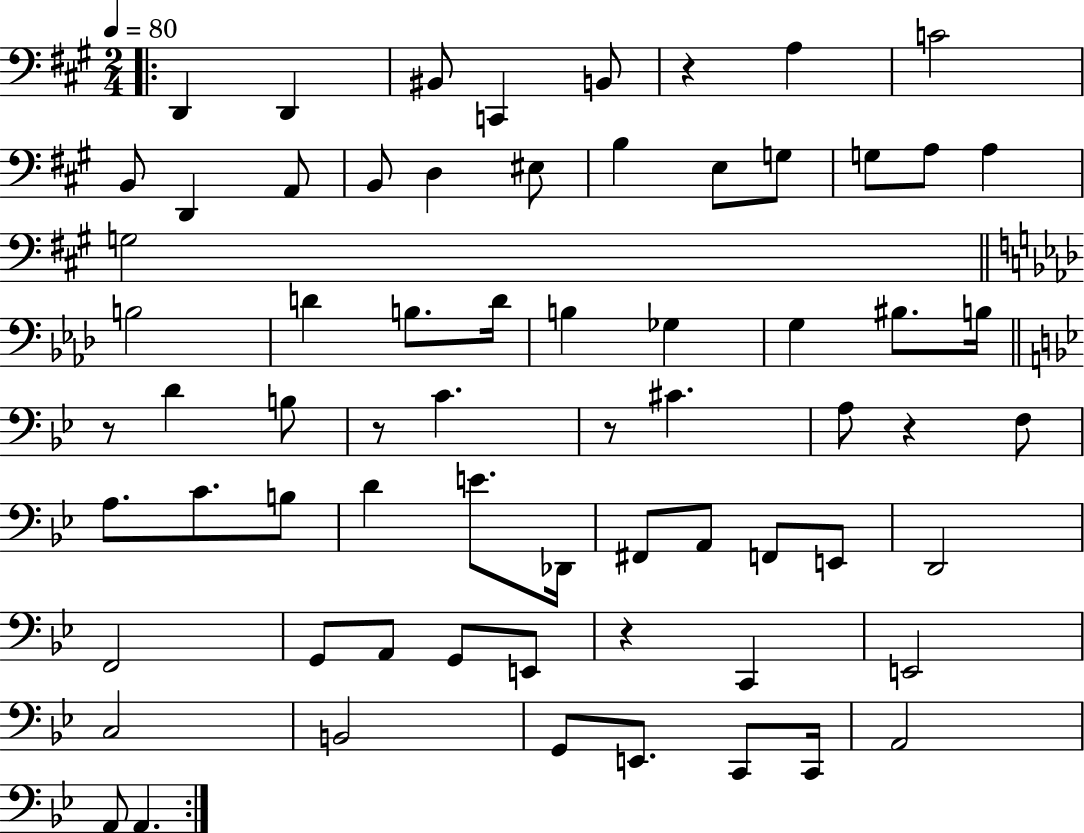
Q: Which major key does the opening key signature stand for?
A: A major